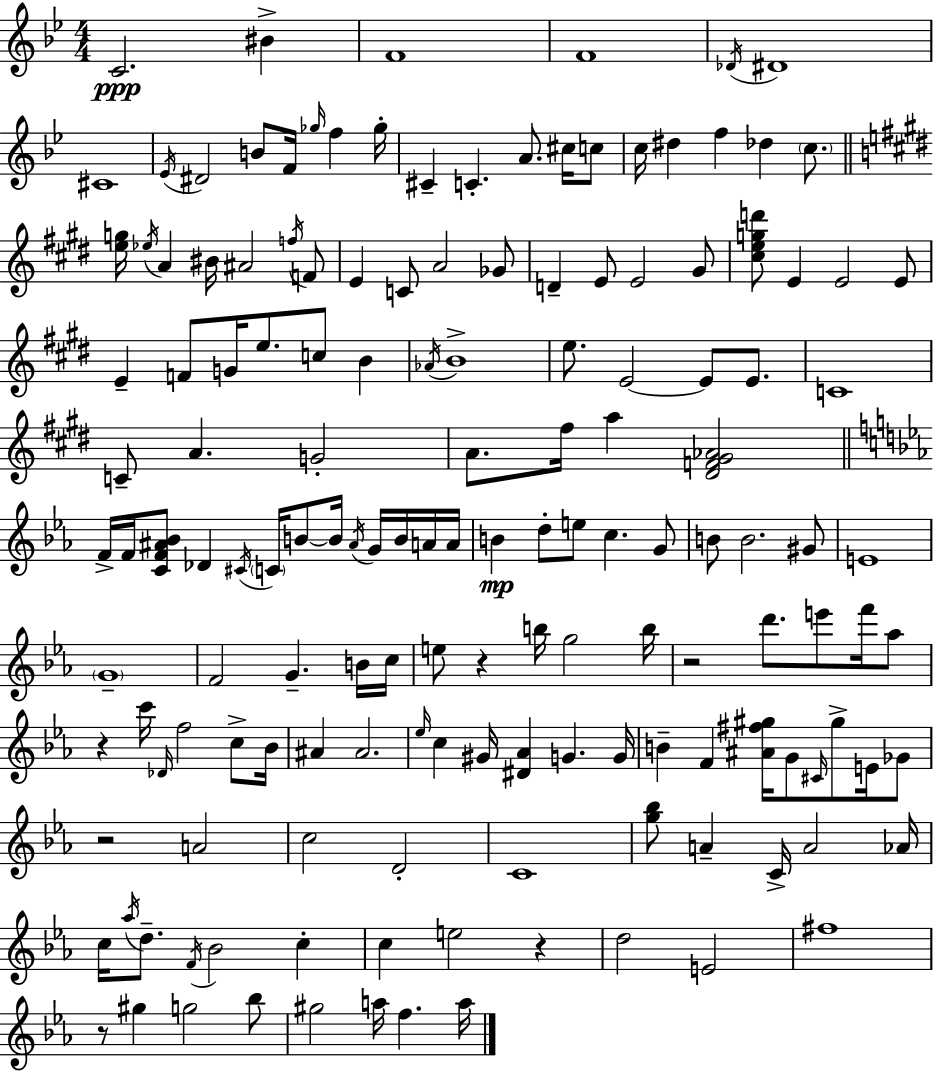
C4/h. B#4/q F4/w F4/w {Db4/s} D#4/w C#4/w {Eb4/s} D#4/h B4/e F4/s {Gb5/s} F5/q Gb5/s C#4/q C4/q. A4/e. C#5/s C5/e C5/s D#5/q F5/q Db5/q C5/e. [E5,G5]/s {Eb5/s} A4/q B#4/s A#4/h {F5/s} F4/e E4/q C4/e A4/h Gb4/e D4/q E4/e E4/h G#4/e [C#5,E5,G5,D6]/e E4/q E4/h E4/e E4/q F4/e G4/s E5/e. C5/e B4/q {Ab4/s} B4/w E5/e. E4/h E4/e E4/e. C4/w C4/e A4/q. G4/h A4/e. F#5/s A5/q [D#4,F4,G#4,Ab4]/h F4/s F4/s [C4,F4,A#4,Bb4]/e Db4/q {C#4/s} C4/s B4/e B4/s {A#4/s} G4/s B4/s A4/s A4/s B4/q D5/e E5/e C5/q. G4/e B4/e B4/h. G#4/e E4/w G4/w F4/h G4/q. B4/s C5/s E5/e R/q B5/s G5/h B5/s R/h D6/e. E6/e F6/s Ab5/e R/q C6/s {Db4/s} F5/h C5/e Bb4/s A#4/q A#4/h. {Eb5/s} C5/q G#4/s [D#4,Ab4]/q G4/q. G4/s B4/q F4/q [A#4,F#5,G#5]/s G4/e {C#4/s} G#5/e E4/s Gb4/e R/h A4/h C5/h D4/h C4/w [G5,Bb5]/e A4/q C4/s A4/h Ab4/s C5/s {Ab5/s} D5/e. {F4/s} Bb4/h C5/q C5/q E5/h R/q D5/h E4/h F#5/w R/e G#5/q G5/h Bb5/e G#5/h A5/s F5/q. A5/s